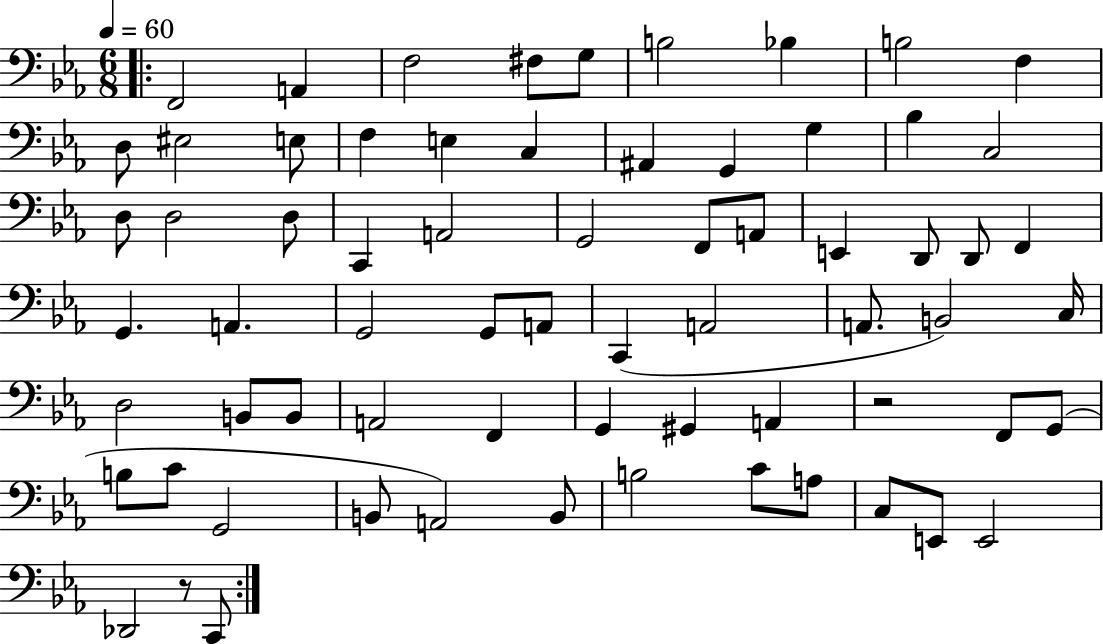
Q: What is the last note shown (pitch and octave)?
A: C2